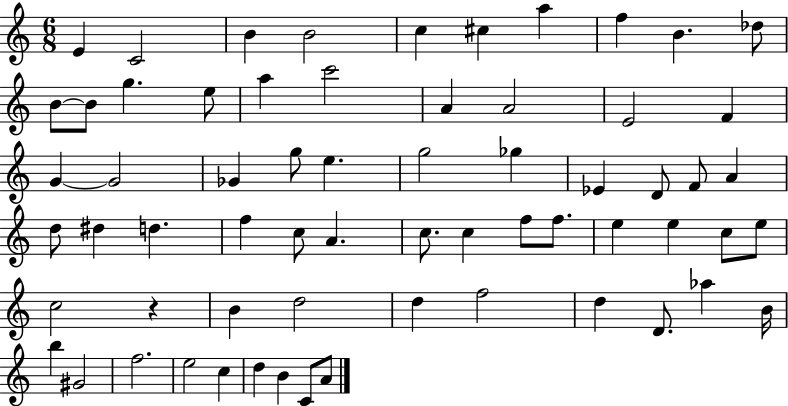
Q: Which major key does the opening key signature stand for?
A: C major